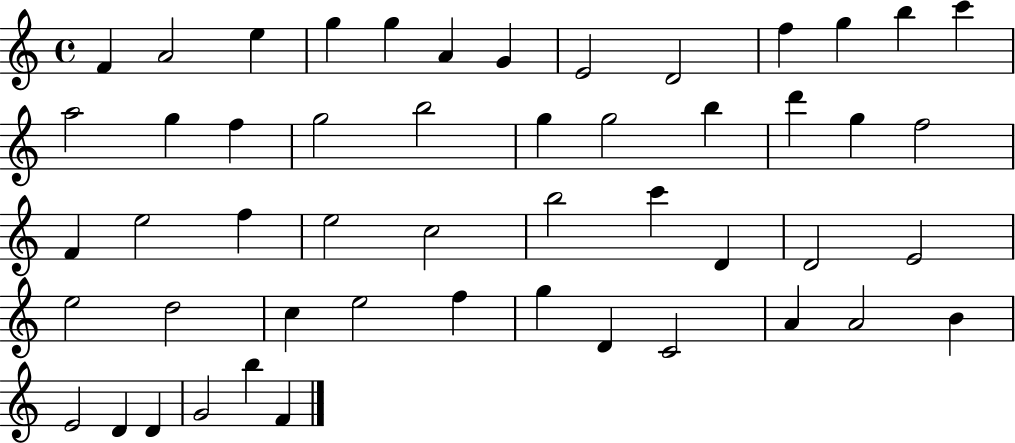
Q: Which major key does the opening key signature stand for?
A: C major